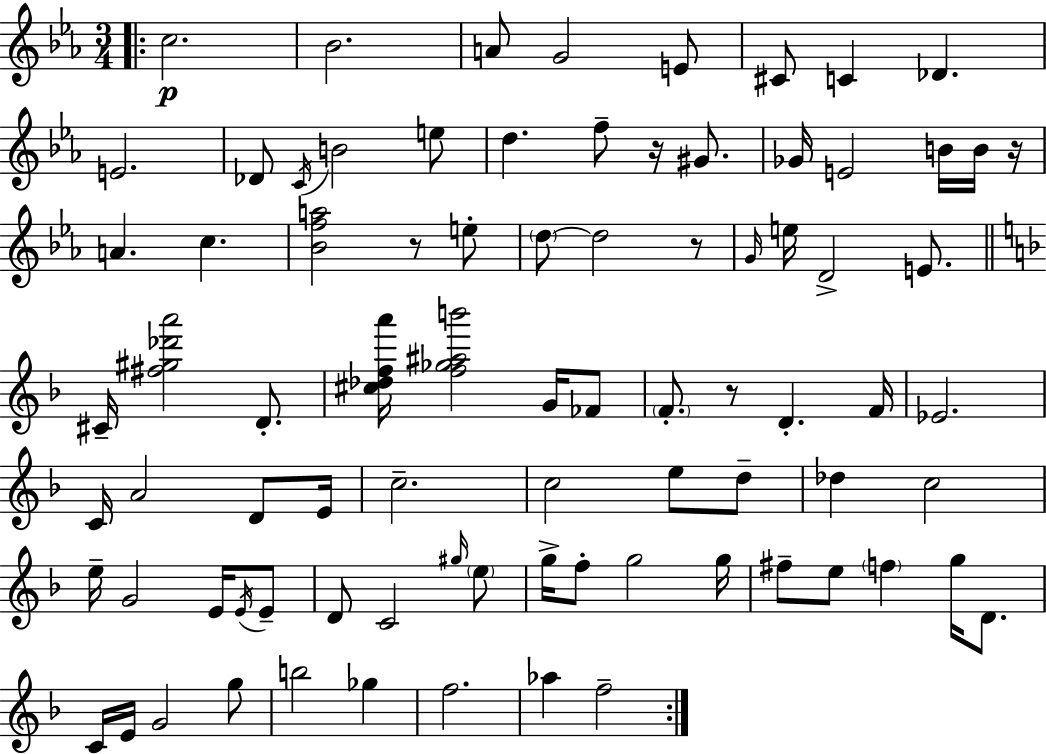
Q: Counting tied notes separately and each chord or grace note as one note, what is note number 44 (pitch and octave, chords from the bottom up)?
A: D4